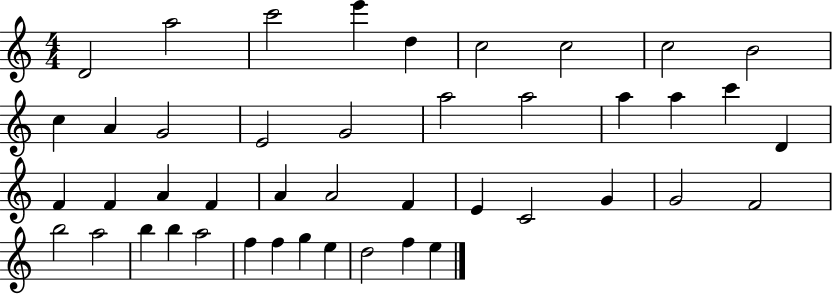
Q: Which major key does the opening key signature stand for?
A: C major